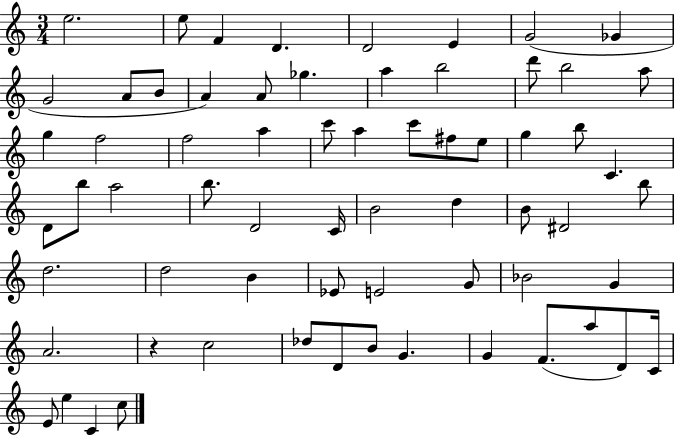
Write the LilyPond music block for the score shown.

{
  \clef treble
  \numericTimeSignature
  \time 3/4
  \key c \major
  e''2. | e''8 f'4 d'4. | d'2 e'4 | g'2( ges'4 | \break g'2 a'8 b'8 | a'4) a'8 ges''4. | a''4 b''2 | d'''8 b''2 a''8 | \break g''4 f''2 | f''2 a''4 | c'''8 a''4 c'''8 fis''8 e''8 | g''4 b''8 c'4. | \break d'8 b''8 a''2 | b''8. d'2 c'16 | b'2 d''4 | b'8 dis'2 b''8 | \break d''2. | d''2 b'4 | ees'8 e'2 g'8 | bes'2 g'4 | \break a'2. | r4 c''2 | des''8 d'8 b'8 g'4. | g'4 f'8.( a''8 d'8) c'16 | \break e'8 e''4 c'4 c''8 | \bar "|."
}